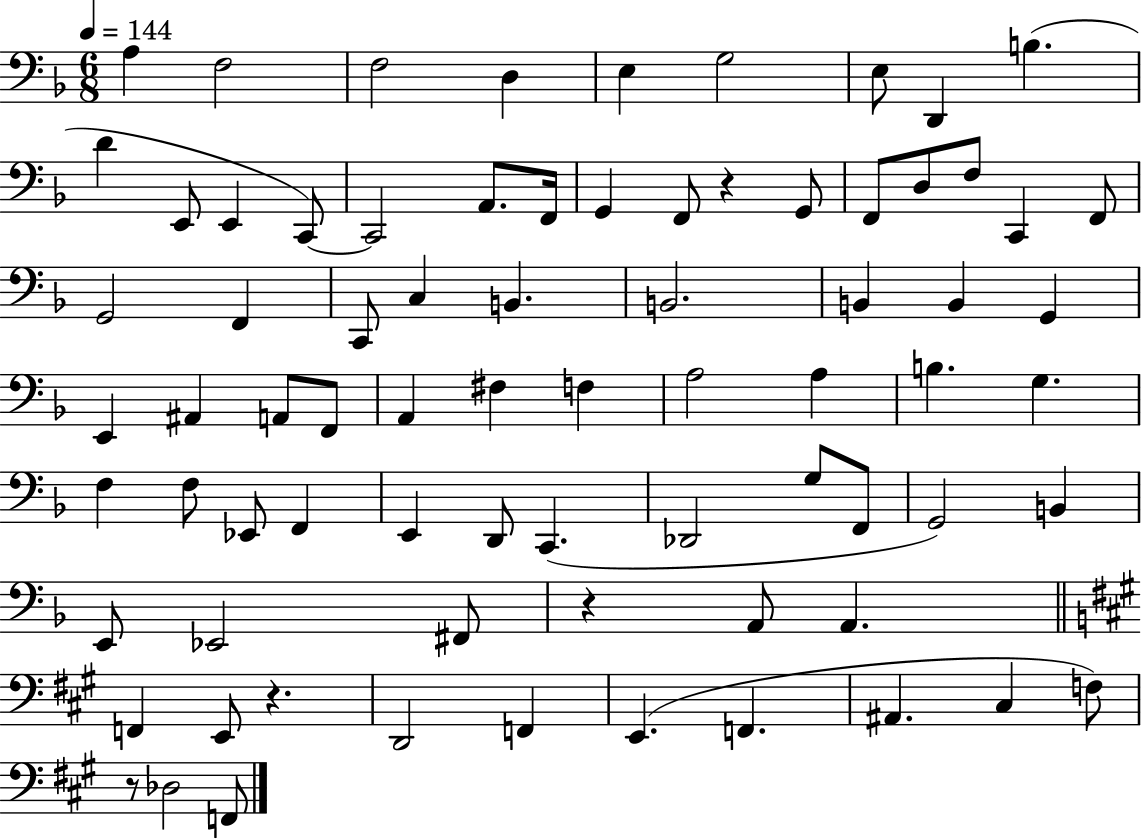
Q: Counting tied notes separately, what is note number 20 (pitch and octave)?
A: F2